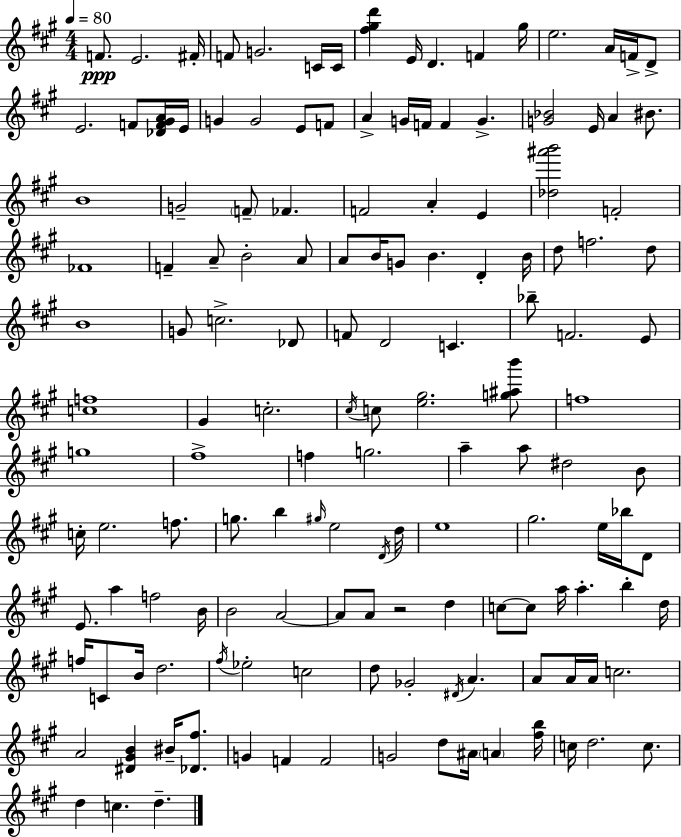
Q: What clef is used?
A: treble